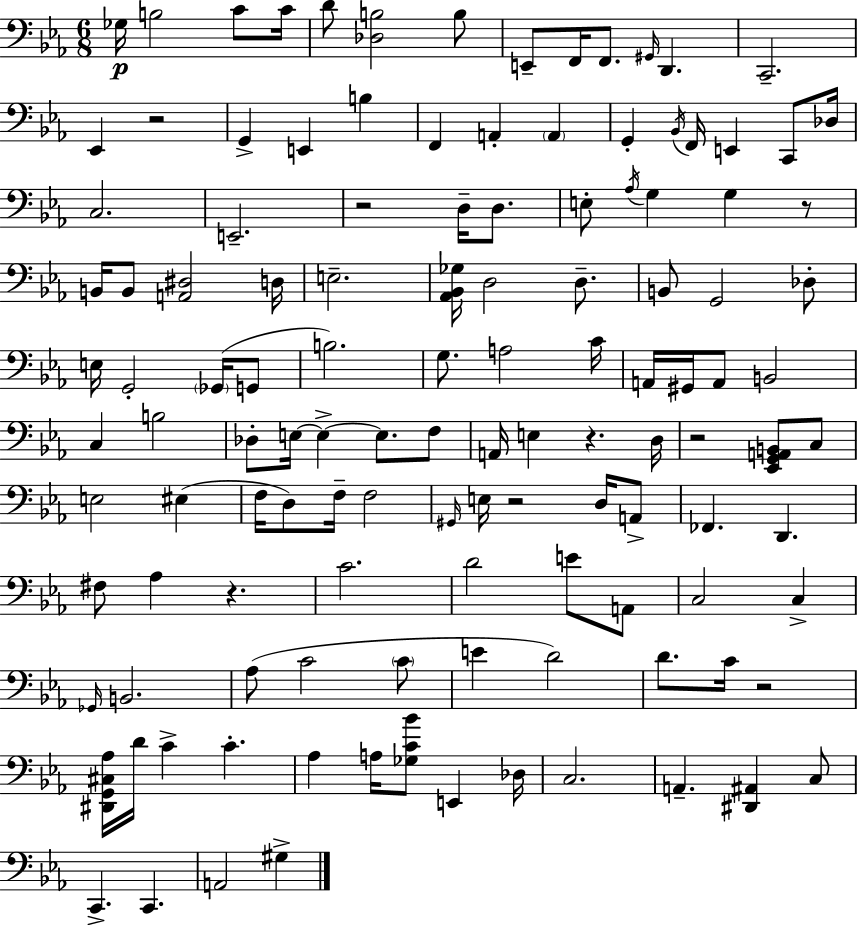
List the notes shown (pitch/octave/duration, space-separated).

Gb3/s B3/h C4/e C4/s D4/e [Db3,B3]/h B3/e E2/e F2/s F2/e. {G#2/s} D2/q. C2/h. Eb2/q R/h G2/q E2/q B3/q F2/q A2/q A2/q G2/q {Bb2/s} F2/s E2/q C2/e Db3/s C3/h. E2/h. R/h D3/s D3/e. E3/e {Ab3/s} G3/q G3/q R/e B2/s B2/e [A2,D#3]/h D3/s E3/h. [Ab2,Bb2,Gb3]/s D3/h D3/e. B2/e G2/h Db3/e E3/s G2/h Gb2/s G2/e B3/h. G3/e. A3/h C4/s A2/s G#2/s A2/e B2/h C3/q B3/h Db3/e E3/s E3/q E3/e. F3/e A2/s E3/q R/q. D3/s R/h [Eb2,G2,A2,B2]/e C3/e E3/h E#3/q F3/s D3/e F3/s F3/h {G#2/s} E3/s R/h D3/s A2/e Fb2/q. D2/q. F#3/e Ab3/q R/q. C4/h. D4/h E4/e A2/e C3/h C3/q {Gb2/s} B2/h. Ab3/e C4/h C4/e E4/q D4/h D4/e. C4/s R/h [D#2,G2,C#3,Ab3]/s D4/s C4/q C4/q. Ab3/q A3/s [Gb3,C4,Bb4]/e E2/q Db3/s C3/h. A2/q. [D#2,A#2]/q C3/e C2/q. C2/q. A2/h G#3/q